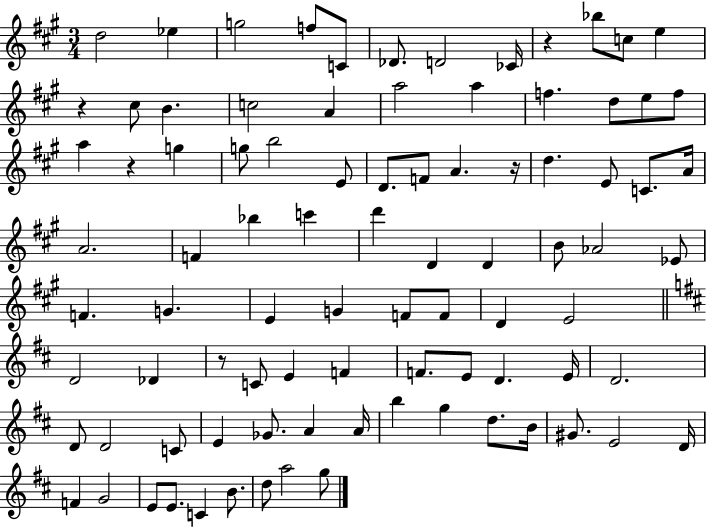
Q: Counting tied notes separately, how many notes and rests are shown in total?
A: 89